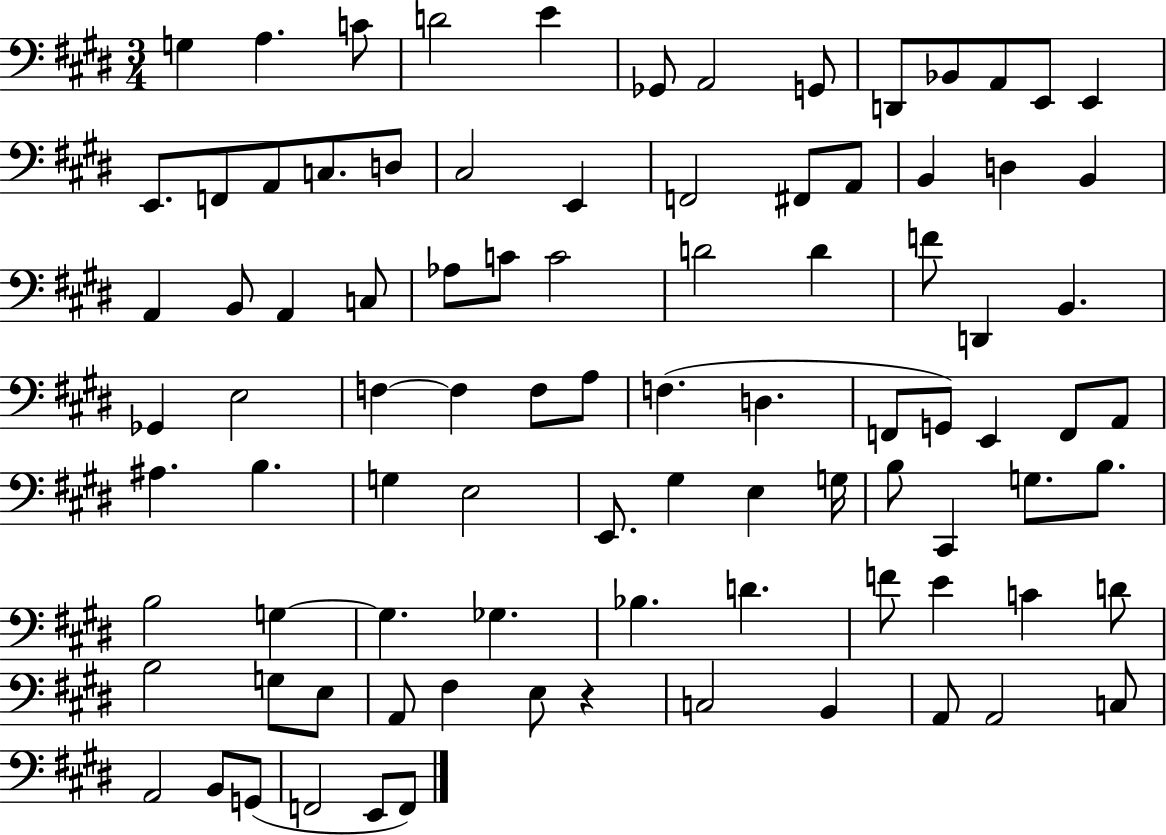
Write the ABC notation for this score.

X:1
T:
M:3/4
L:1/8
K:E clef=bass
=G,2 A,3 =C | =D4 E2 | _G,, A,,4 =G,, | =D,, _B,, A,, E,, E,,2 |
E,,3/2 =F,, A,, =C,3/2 =D, | C,4 E,,2 | =F,,4 ^F,, A,, | B,,2 =D,2 B,,2 |
A,,2 B,, A,,2 =C, | _A, =C =C4 | =D4 =D2 | =F =D,,2 B,,3 |
_G,,2 E,4 | =F,2- =F,2 =F, A, | (=F,3 =D,3 | =F,, =G,,) E,,2 =F,, A,, |
^A,3 B,3 | =G,2 E,4 | E,,3/2 G,2 E,2 =G,/2 | B, C,,2 =G,3/2 B,3/2 |
B,4 =G,2- | =G,3 _G,3 | _B,3 =D3 | =F E2 =C2 =D |
B,4 =G, E, | A,, F,2 E, z2 | =C,4 B,,2 | A,, A,,4 =C, |
A,,4 B,, (=G,, | =F,,4 E,, =F,,) |]